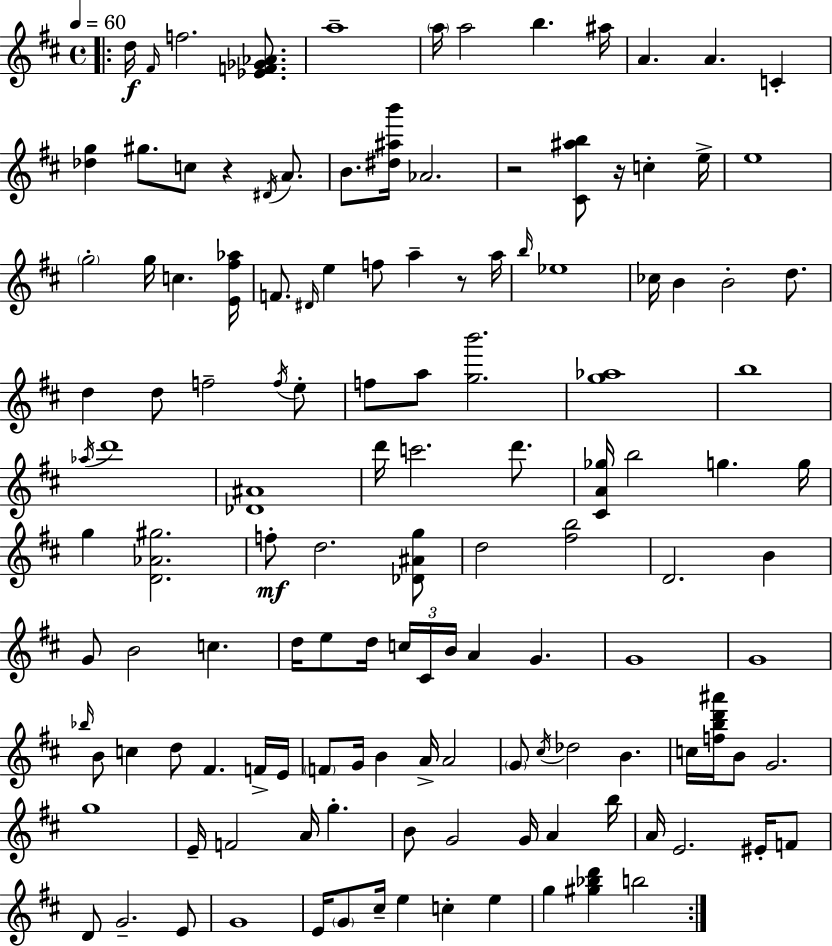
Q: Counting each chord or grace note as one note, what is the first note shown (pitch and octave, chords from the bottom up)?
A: D5